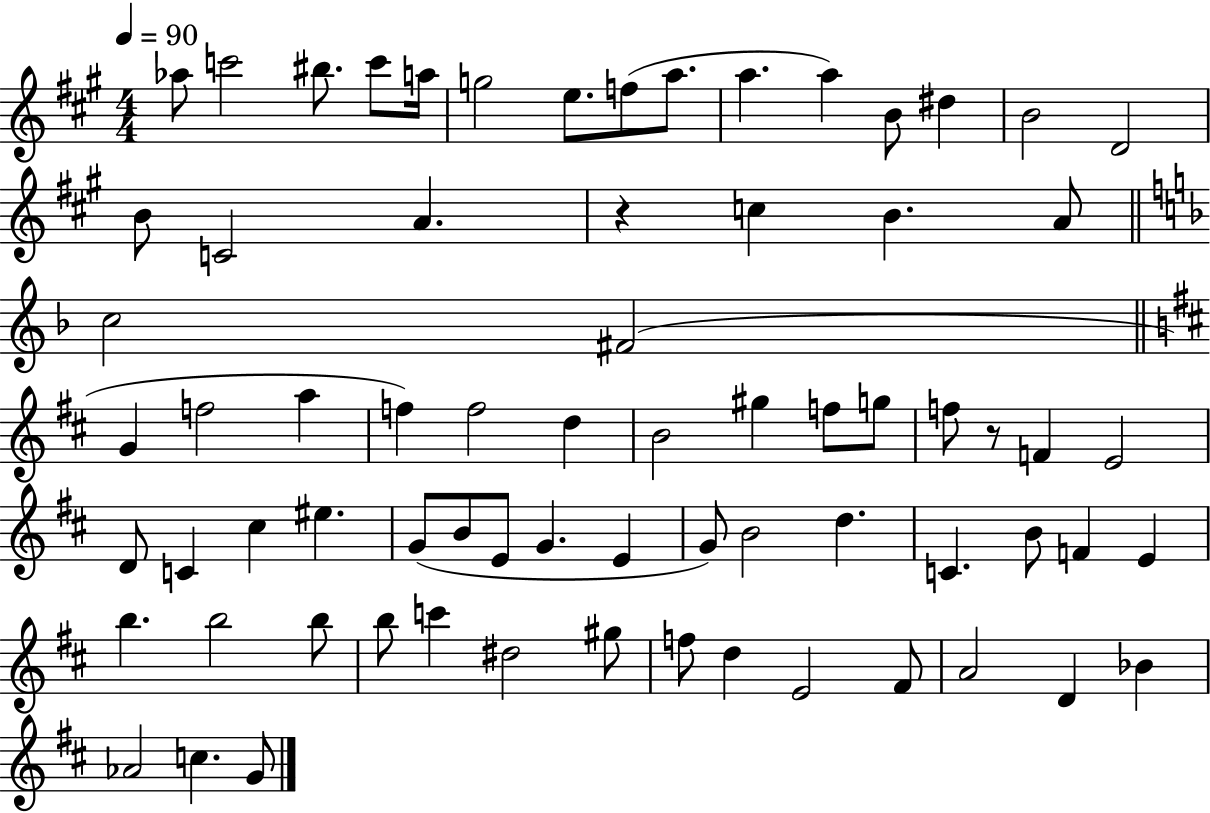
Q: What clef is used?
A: treble